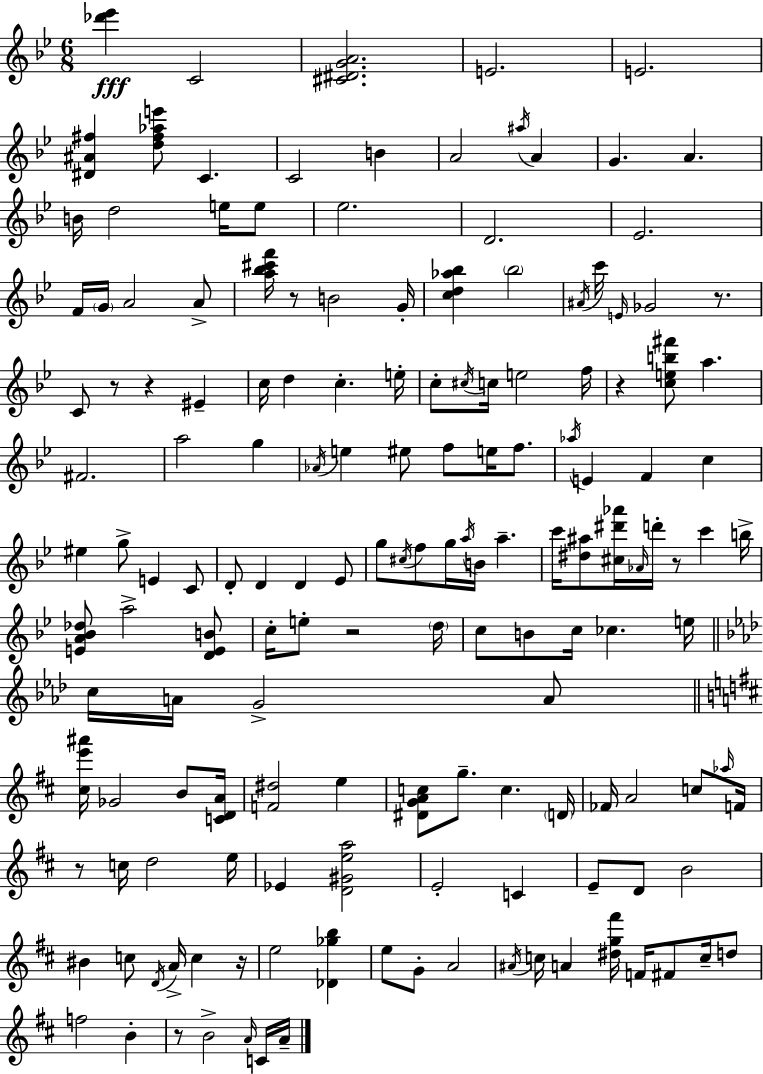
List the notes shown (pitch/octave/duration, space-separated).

[Db6,Eb6]/q C4/h [C#4,D#4,G4,A4]/h. E4/h. E4/h. [D#4,A#4,F#5]/q [D5,F#5,Ab5,E6]/e C4/q. C4/h B4/q A4/h {A#5/s} A4/q G4/q. A4/q. B4/s D5/h E5/s E5/e Eb5/h. D4/h. Eb4/h. F4/s G4/s A4/h A4/e [A5,Bb5,C#6,F6]/s R/e B4/h G4/s [C5,D5,Ab5,Bb5]/q Bb5/h {A#4/s} C6/s {E4/s} Gb4/h R/e. C4/e R/e R/q E#4/q C5/s D5/q C5/q. E5/s C5/e {C#5/s} C5/s E5/h F5/s R/q [C5,E5,B5,F#6]/e A5/q. F#4/h. A5/h G5/q {Ab4/s} E5/q E#5/e F5/e E5/s F5/e. {Ab5/s} E4/q F4/q C5/q E#5/q G5/e E4/q C4/e D4/e D4/q D4/q Eb4/e G5/e {C#5/s} F5/e G5/s {A5/s} B4/s A5/q. C6/s [D#5,A#5]/e [C#5,D#6,Ab6]/s {Ab4/s} D6/s R/e C6/q B5/s [E4,A4,Bb4,Db5]/e A5/h [D4,E4,B4]/e C5/s E5/e R/h D5/s C5/e B4/e C5/s Cb5/q. E5/s C5/s A4/s G4/h A4/e [C#5,E6,A#6]/s Gb4/h B4/e [C4,D4,A4]/s [F4,D#5]/h E5/q [D#4,G4,A4,C5]/e G5/e. C5/q. D4/s Fb4/s A4/h C5/e {Ab5/s} F4/s R/e C5/s D5/h E5/s Eb4/q [D4,G#4,E5,A5]/h E4/h C4/q E4/e D4/e B4/h B#4/q C5/e {D4/s} A4/s C5/q R/s E5/h [Db4,Gb5,B5]/q E5/e G4/e A4/h {A#4/s} C5/s A4/q [D#5,G5,F#6]/s F4/s F#4/e C5/s D5/e F5/h B4/q R/e B4/h {A4/s} C4/s A4/s